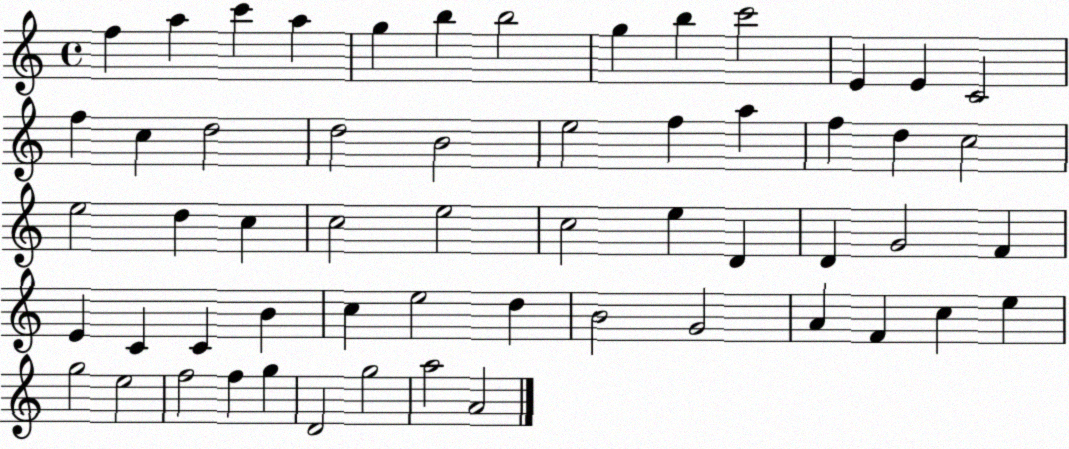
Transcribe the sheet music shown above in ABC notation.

X:1
T:
M:C
L:1/8
K:C
f2 a2 c'2 a2 | g2 b2 b4 | g2 b2 c'4 | E2 E2 C4 |
f2 c2 d4 | d4 B4 | e4 f2 a2 | f2 d2 c4 |
e4 d2 c2 | c4 e4 | c4 e2 D2 | D2 G4 F2 |
E2 C2 C2 B2 | c2 e4 d2 | B4 G4 | A2 F2 c2 e2 |
g4 e4 | f4 f2 g2 | D4 g4 | a4 A4 |]